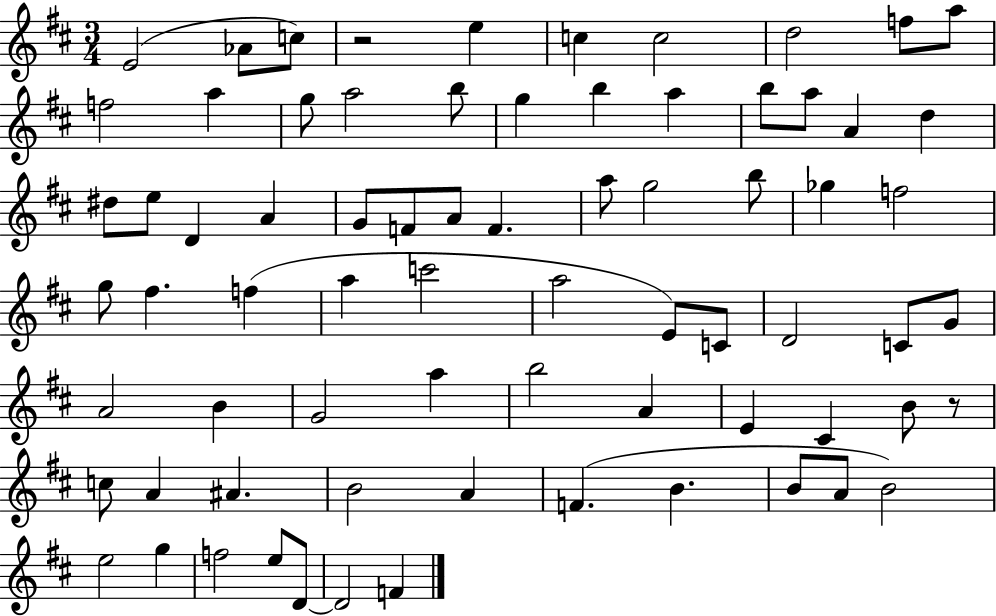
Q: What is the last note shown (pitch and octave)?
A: F4